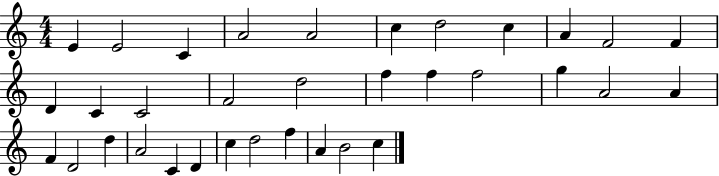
X:1
T:
M:4/4
L:1/8
K:C
E2 E4 C2 | A4 A4 | c2 d4 c2 | A2 F4 F2 |
D2 C2 C4 | F4 d4 | f2 f2 f4 | g2 A4 A2 |
F2 D4 d2 | A4 C2 D2 | c2 d4 f2 | A2 B4 c2 |]